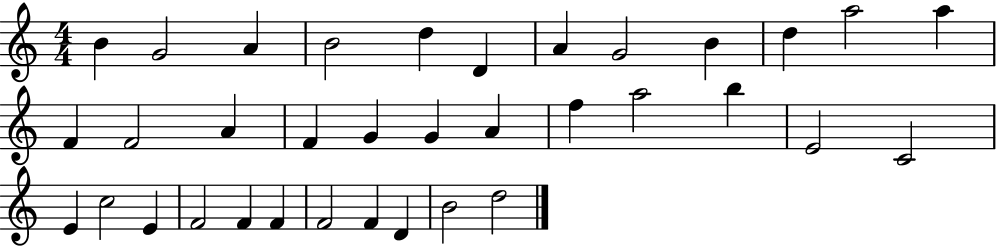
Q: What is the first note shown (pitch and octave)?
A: B4